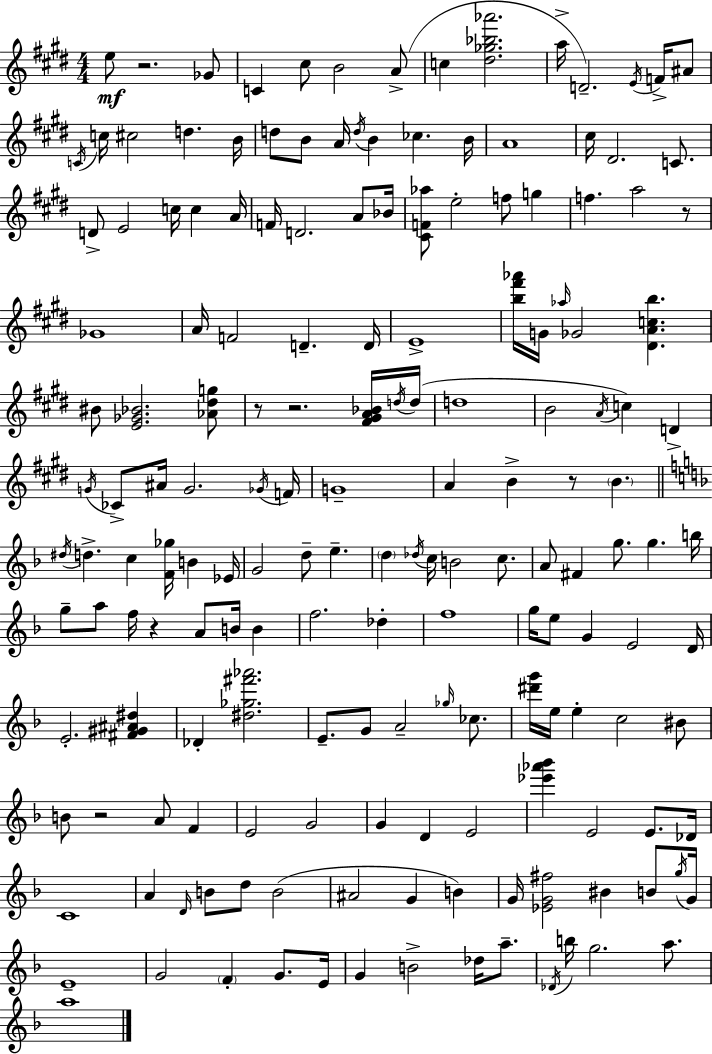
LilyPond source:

{
  \clef treble
  \numericTimeSignature
  \time 4/4
  \key e \major
  e''8\mf r2. ges'8 | c'4 cis''8 b'2 a'8->( | c''4 <dis'' ges'' bes'' aes'''>2. | a''16-> d'2.--) \acciaccatura { e'16 } f'16-> ais'8 | \break \acciaccatura { c'16 } c''16 cis''2 d''4. b'16 | d''8 b'8 a'16 \acciaccatura { d''16 } b'4 ces''4. b'16 | a'1 | cis''16 dis'2. c'8. | \break d'8-> e'2 c''16 c''4 a'16 | f'16 d'2. a'8 bes'16 | <cis' f' aes''>8 e''2-. f''8 g''4 | f''4. a''2 r8 | \break ges'1 | a'16 f'2 d'4.-- d'16 | e'1-> | <b'' fis''' aes'''>16 g'16 \grace { aes''16 } ges'2 <dis' a' c'' b''>4. | \break bis'8 <e' ges' bes'>2. <aes' dis'' g''>8 | r8 r2. <fis' gis' a' bes'>16 \acciaccatura { d''16 }( d''16 | d''1 | b'2 \acciaccatura { a'16 } c''4) d'4-> | \break \acciaccatura { g'16 } ces'8-> ais'16 g'2. \acciaccatura { ges'16 } f'16 | g'1-- | a'4 b'4-> r8 \parenthesize b'4. | \bar "||" \break \key d \minor \acciaccatura { dis''16 } d''4.-> c''4 <f' ges''>16 b'4 ees'16 | g'2 d''8-- e''4.-- | \parenthesize d''4 \acciaccatura { des''16 } c''16 b'2 c''8. | a'8 fis'4 g''8. g''4. b''16 | \break g''8-- a''8 f''16 r4 a'8 b'16 b'4 | f''2. des''4-. | f''1 | g''16 e''8 g'4 e'2 d'16 | \break e'2.-. <fis' gis' ais' dis''>4 | des'4-. <dis'' ges'' fis''' aes'''>2. | e'8.-- g'8 a'2-- \grace { ges''16 } ces''8. | <dis''' g'''>16 e''16 e''4-. c''2 bis'8 | \break b'8 r2 a'8 f'4 | e'2 g'2 | g'4 d'4 e'2 | <ees''' aes''' bes'''>4 e'2 e'8. des'16 | \break c'1 | a'4 \grace { d'16 } b'8 d''8 b'2( | ais'2 g'4 b'4) | g'16 <ees' g' fis''>2 bis'4 b'8 \acciaccatura { g''16 } g'16 | \break e'1-- | g'2 \parenthesize f'4-. g'8. e'16 | g'4 b'2-> des''16 a''8.-- | \acciaccatura { des'16 } b''16 g''2. a''8. | \break a''1 | \bar "|."
}